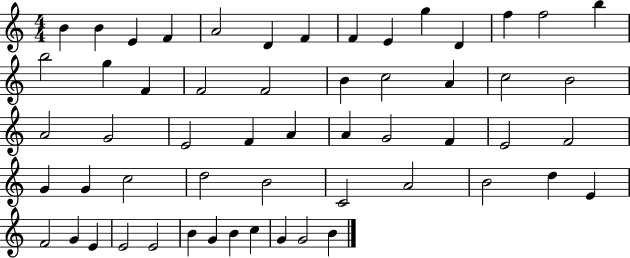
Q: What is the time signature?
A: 4/4